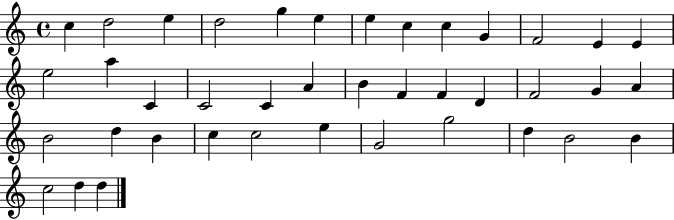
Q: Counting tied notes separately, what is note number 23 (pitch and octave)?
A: D4